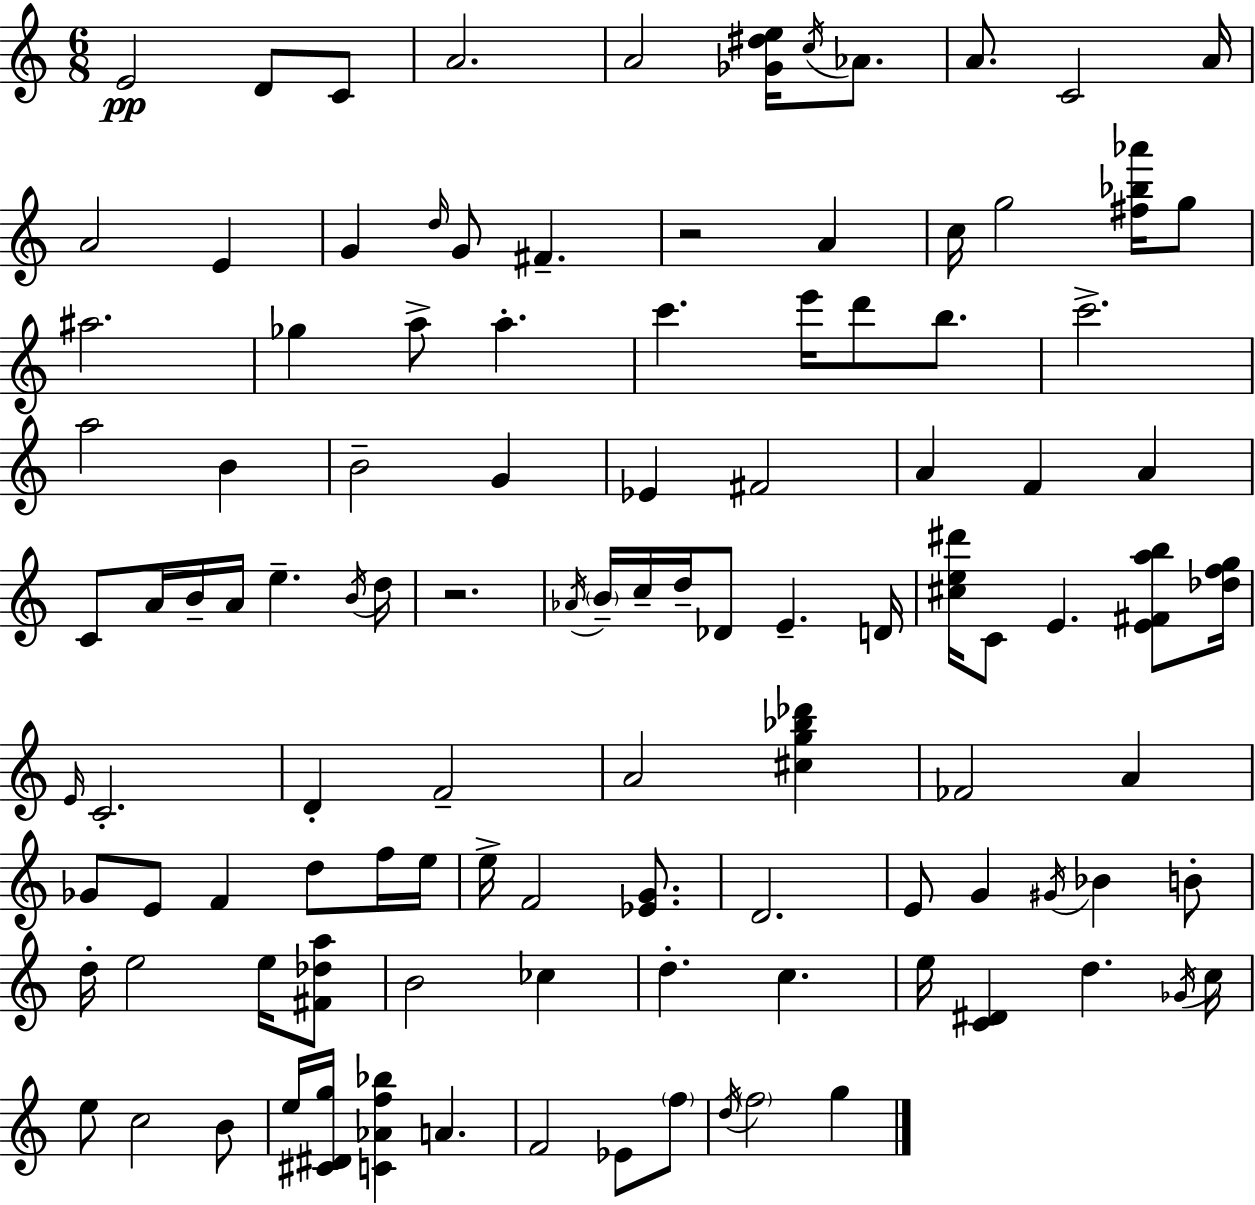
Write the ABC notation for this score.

X:1
T:
M:6/8
L:1/8
K:C
!pp!E4 D C | A6 | A4 [_G^de]/2 {/c/2} _A3/2 | A3/2 C4 A/2 |
A4 E2 | G2 {d/2} G !tenuto!^F3 | z4 A2 | c/2 g4 [^f_b_a']/2 g |
^a6 | _g2 !accent!a .a3 | c'3 e'/2 d' b3/2 | !accent!c'6 |
a4 B2 | !tenuto!B4 G2 | _E2 ^F4 | A2 F2 A2 |
C A/2 !tenuto!B/2 A/2 !tenuto!e3 {/B/2} d/2 | z6 | {/_A/2} !tenuto!B/2 !tenuto!c/2 !tenuto!d/2 _D !tenuto!E3 =D/2 | [^ce^d']/2 =C E3 [E^Fab] [_d=fg]/2 |
{E/2} .C6 | .D2 !tenuto!F4 | A4 [^cg_b_d']2 | _F4 A2 |
_G E F2 d f/2 e/2 | !accent!e/2 F4 [_EG]3/2 | D6 | E G2 {/^G/2} _B2 .=B |
.d/2 e4 e/2 [^F_da] | B4 _c2 | .d3 c3 | e/2 [C^D]2 =d3 {/_G/2} c/2 |
e c4 B | e/2 [^C^Dg]/2 [=C_Af_b]2 =A3 | F4 _E f | {/d/2} f4 g2 |]